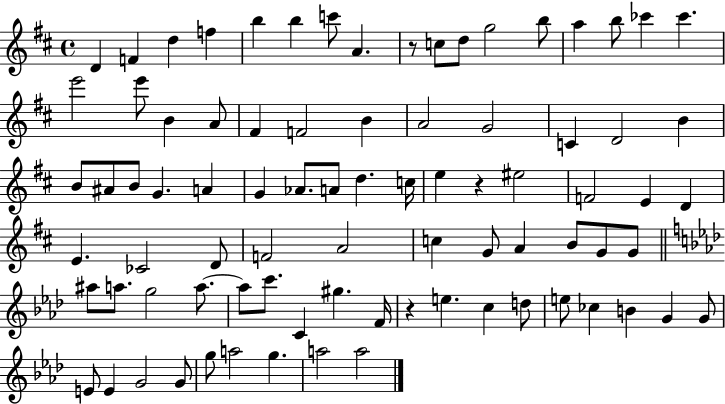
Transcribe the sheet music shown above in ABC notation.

X:1
T:
M:C
L:1/8
K:D
D2 =F2 d2 =f2 | b2 b2 =c' A3 | z =c d g4 b | a2 b _c'2 _c'3 |
e'4 e' B2 A | F2 =F4 B2 | A4 G4 | =C2 D4 B2 |
B ^A B G3 =A2 | G2 _A3/2 =A d3 =c/2 | e2 z2 ^e4 | =F4 E2 D2 |
E3 _C4 D | =F4 A4 | =c2 G A2 B G G ||
K:Ab
^a =a3/2 g4 =a3/2- | =a c'3/2 C2 ^g3 F/2 | z2 =e3 c2 =d | =e _c2 =B2 G2 G |
=E =E2 G4 G | g =a4 g3 | =a4 =a4 |]